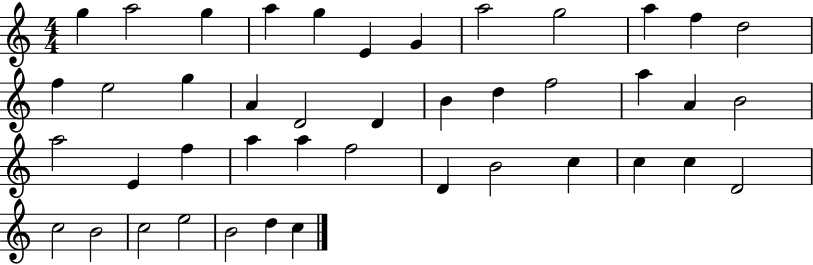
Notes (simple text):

G5/q A5/h G5/q A5/q G5/q E4/q G4/q A5/h G5/h A5/q F5/q D5/h F5/q E5/h G5/q A4/q D4/h D4/q B4/q D5/q F5/h A5/q A4/q B4/h A5/h E4/q F5/q A5/q A5/q F5/h D4/q B4/h C5/q C5/q C5/q D4/h C5/h B4/h C5/h E5/h B4/h D5/q C5/q